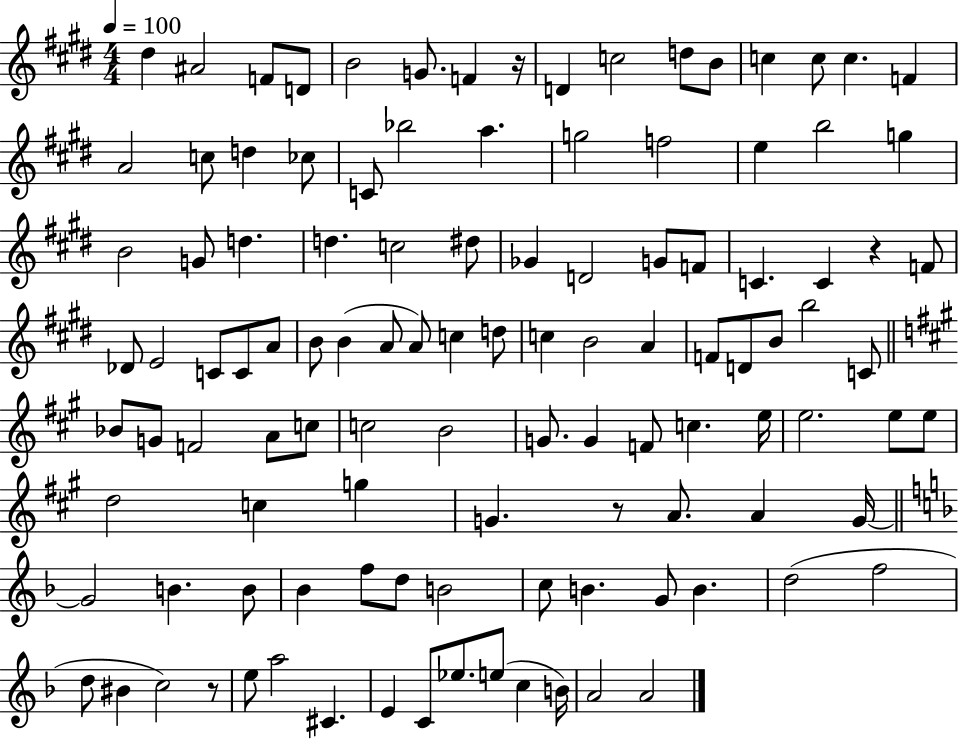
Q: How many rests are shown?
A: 4